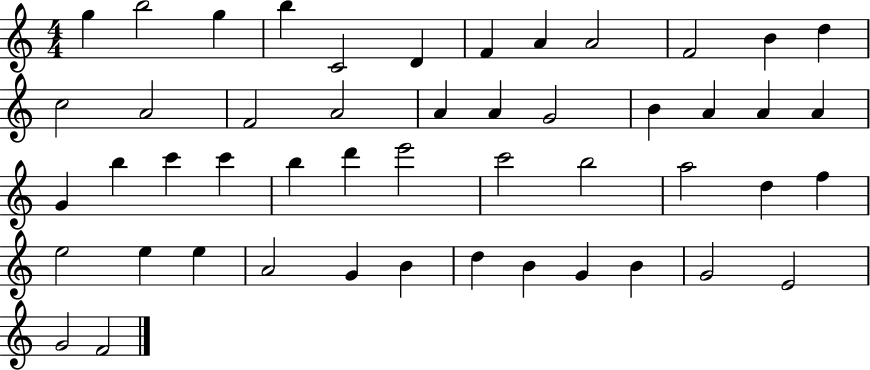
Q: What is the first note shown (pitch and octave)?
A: G5